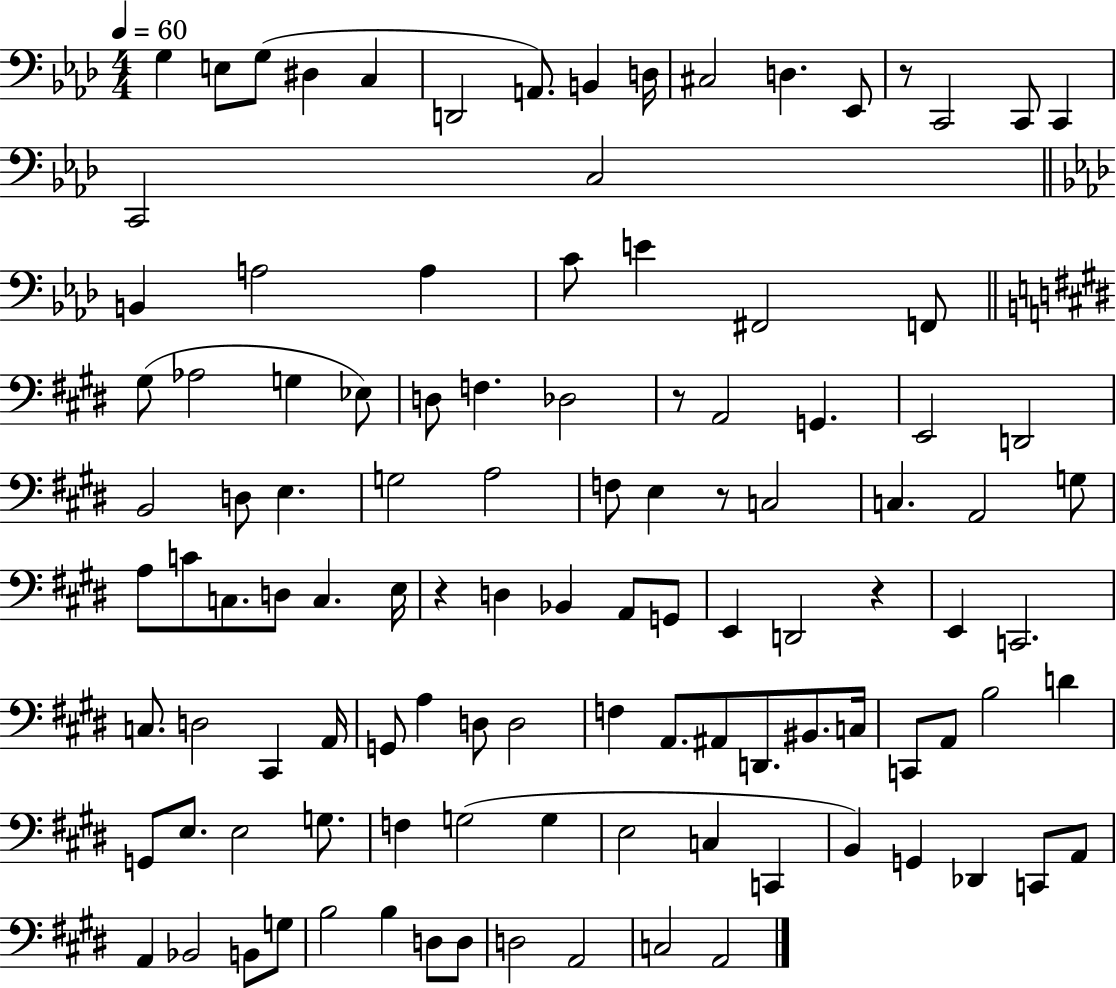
G3/q E3/e G3/e D#3/q C3/q D2/h A2/e. B2/q D3/s C#3/h D3/q. Eb2/e R/e C2/h C2/e C2/q C2/h C3/h B2/q A3/h A3/q C4/e E4/q F#2/h F2/e G#3/e Ab3/h G3/q Eb3/e D3/e F3/q. Db3/h R/e A2/h G2/q. E2/h D2/h B2/h D3/e E3/q. G3/h A3/h F3/e E3/q R/e C3/h C3/q. A2/h G3/e A3/e C4/e C3/e. D3/e C3/q. E3/s R/q D3/q Bb2/q A2/e G2/e E2/q D2/h R/q E2/q C2/h. C3/e. D3/h C#2/q A2/s G2/e A3/q D3/e D3/h F3/q A2/e. A#2/e D2/e. B#2/e. C3/s C2/e A2/e B3/h D4/q G2/e E3/e. E3/h G3/e. F3/q G3/h G3/q E3/h C3/q C2/q B2/q G2/q Db2/q C2/e A2/e A2/q Bb2/h B2/e G3/e B3/h B3/q D3/e D3/e D3/h A2/h C3/h A2/h